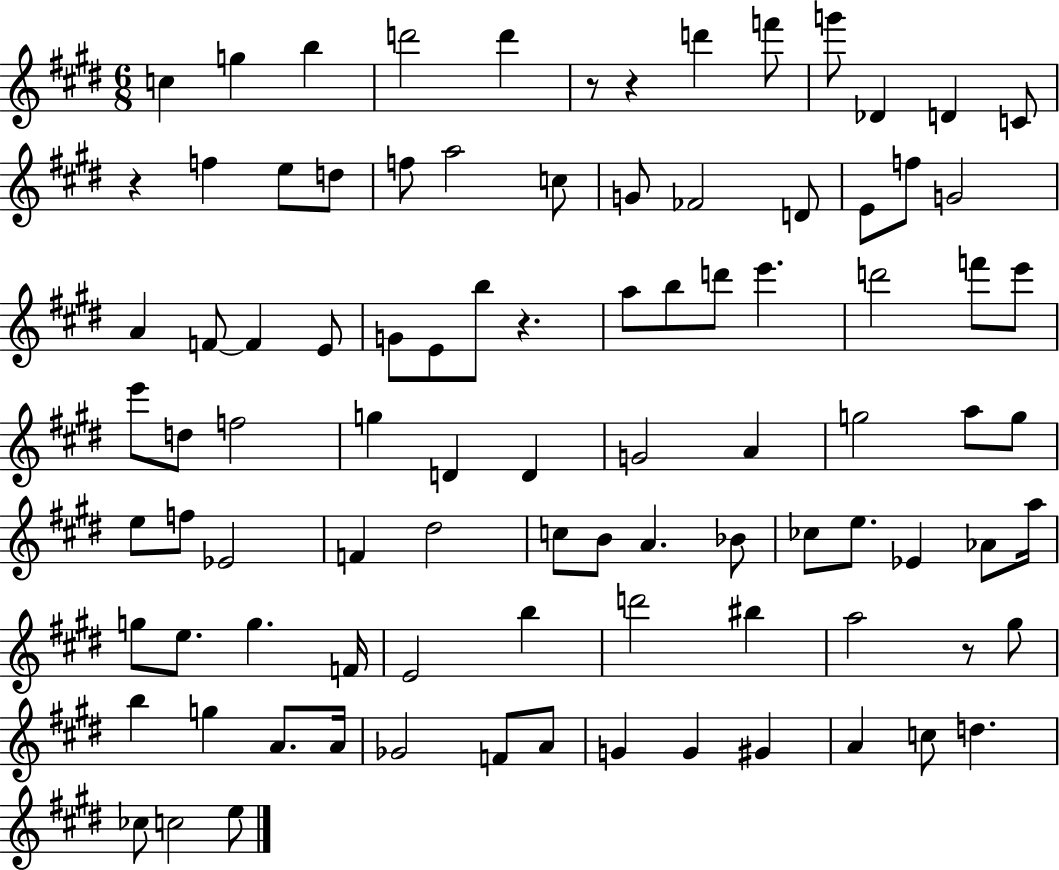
{
  \clef treble
  \numericTimeSignature
  \time 6/8
  \key e \major
  c''4 g''4 b''4 | d'''2 d'''4 | r8 r4 d'''4 f'''8 | g'''8 des'4 d'4 c'8 | \break r4 f''4 e''8 d''8 | f''8 a''2 c''8 | g'8 fes'2 d'8 | e'8 f''8 g'2 | \break a'4 f'8~ f'4 e'8 | g'8 e'8 b''8 r4. | a''8 b''8 d'''8 e'''4. | d'''2 f'''8 e'''8 | \break e'''8 d''8 f''2 | g''4 d'4 d'4 | g'2 a'4 | g''2 a''8 g''8 | \break e''8 f''8 ees'2 | f'4 dis''2 | c''8 b'8 a'4. bes'8 | ces''8 e''8. ees'4 aes'8 a''16 | \break g''8 e''8. g''4. f'16 | e'2 b''4 | d'''2 bis''4 | a''2 r8 gis''8 | \break b''4 g''4 a'8. a'16 | ges'2 f'8 a'8 | g'4 g'4 gis'4 | a'4 c''8 d''4. | \break ces''8 c''2 e''8 | \bar "|."
}